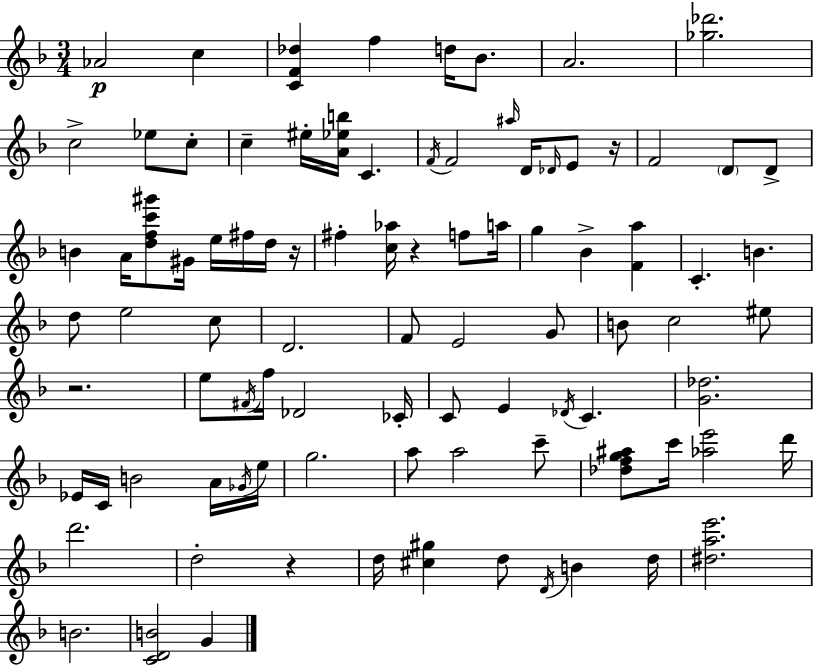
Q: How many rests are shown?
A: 5